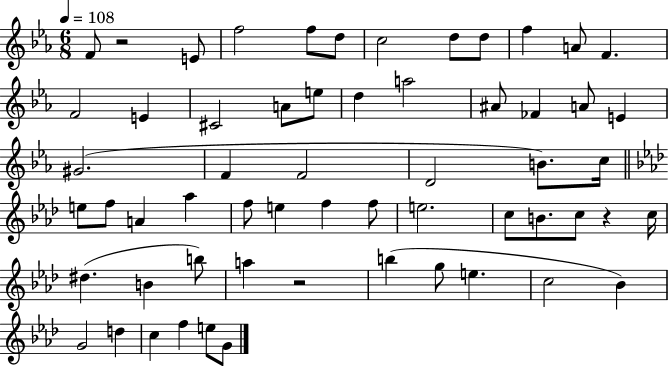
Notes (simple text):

F4/e R/h E4/e F5/h F5/e D5/e C5/h D5/e D5/e F5/q A4/e F4/q. F4/h E4/q C#4/h A4/e E5/e D5/q A5/h A#4/e Fb4/q A4/e E4/q G#4/h. F4/q F4/h D4/h B4/e. C5/s E5/e F5/e A4/q Ab5/q F5/e E5/q F5/q F5/e E5/h. C5/e B4/e. C5/e R/q C5/s D#5/q. B4/q B5/e A5/q R/h B5/q G5/e E5/q. C5/h Bb4/q G4/h D5/q C5/q F5/q E5/e G4/e